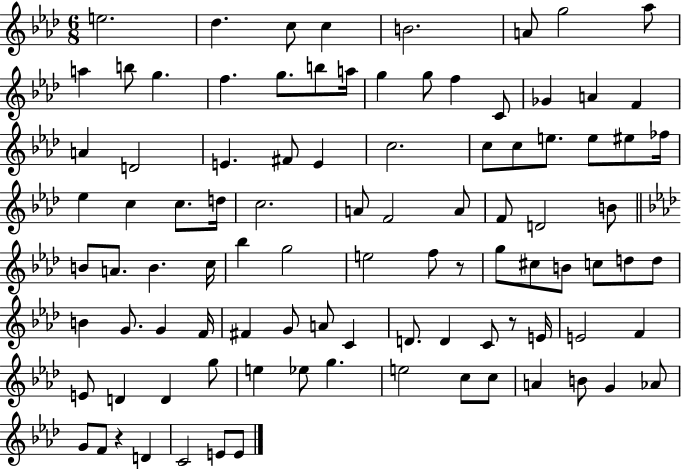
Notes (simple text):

E5/h. Db5/q. C5/e C5/q B4/h. A4/e G5/h Ab5/e A5/q B5/e G5/q. F5/q. G5/e. B5/e A5/s G5/q G5/e F5/q C4/e Gb4/q A4/q F4/q A4/q D4/h E4/q. F#4/e E4/q C5/h. C5/e C5/e E5/e. E5/e E#5/e Fb5/s Eb5/q C5/q C5/e. D5/s C5/h. A4/e F4/h A4/e F4/e D4/h B4/e B4/e A4/e. B4/q. C5/s Bb5/q G5/h E5/h F5/e R/e G5/e C#5/e B4/e C5/e D5/e D5/e B4/q G4/e. G4/q F4/s F#4/q G4/e A4/e C4/q D4/e. D4/q C4/e R/e E4/s E4/h F4/q E4/e D4/q D4/q G5/e E5/q Eb5/e G5/q. E5/h C5/e C5/e A4/q B4/e G4/q Ab4/e G4/e F4/e R/q D4/q C4/h E4/e E4/e